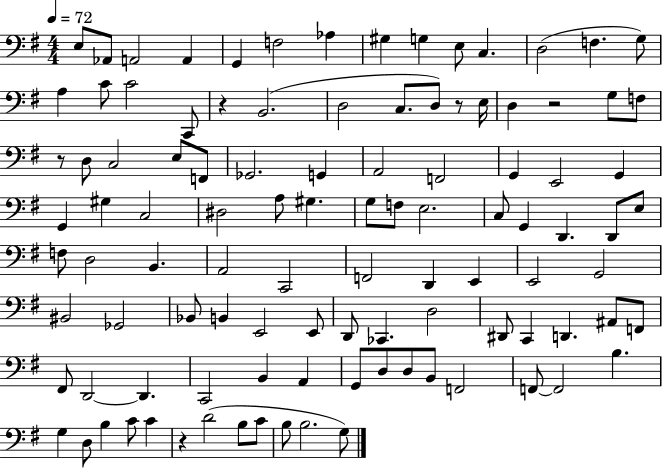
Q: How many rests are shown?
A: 5